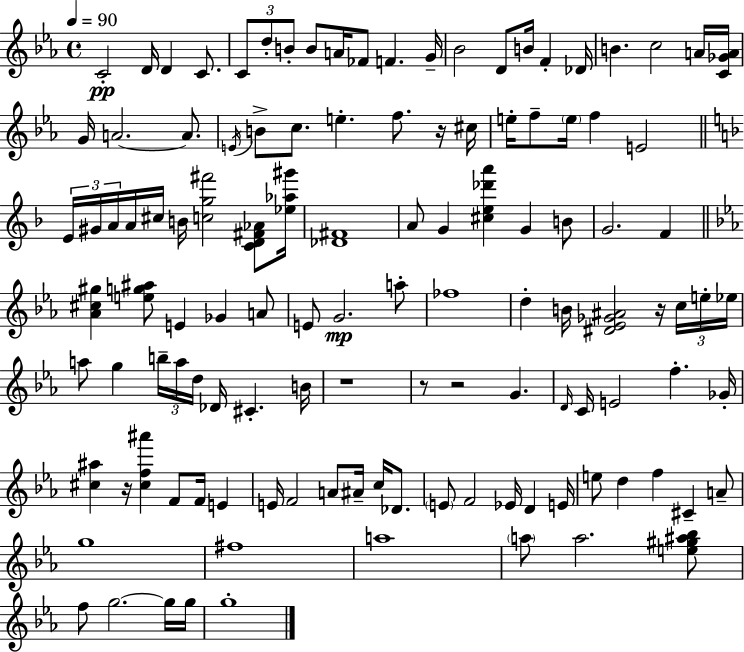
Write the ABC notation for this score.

X:1
T:
M:C
L:1/8
Q:1/4=90
K:Eb
!pp!.C4 D/2 D2 C3/2 | (3C .d .=B =B =A/2 _F =F3 !tenuto!G/2 | B4 D =B/2 .F2 _D/2 | =B3 c4 =A/2 [C_G=A]/2 |
G/2 =A6- =A3/2 | {/=E/2} !accent!=B c3/2 .=e3 f3/2 z/2 ^c/2 | .=e/2 !tenuto!f =e/2 f2 =E4 ||
K:F
(3E/2 ^G/2 A/2 A/2 ^c/2 =B/2 [=c=g^f']4 [=CD^F_A] [_e_a^g']/2 | [_D^F]8 | A G2 [^ce_d'a']2 G2 =B | G6 F2 ||
K:Eb
[A^c^g]2 [=e=g^a] =E2 _G2 =A | =E !mp!G6 .=a | _f8 | .d2 =B/2 [^DE_G^A]4 z/2 (3c/2 .=e/2 _e/2 |
=a g2 (3!tenuto!=b/2 =a/2 d/2 _D/2 .^C3 =B/2 | z8 | z z4 G3 | {D/2} C/2 =E4 .f3 ._G/2 |
[^c^a]2 z/2 [^cf^a']2 F F/2 =E2 | =E/2 F4 =A !tenuto!^A/2 c/2 _D3/2 | =E F4 _E/2 D2 =E/2 | =e d2 f2 !tenuto!^C2 !tenuto!=A |
g8 | ^f8 | =a8 | =a =a6 [=e^g^ab] |
f g6- g/2 g/2 | .g8 |]